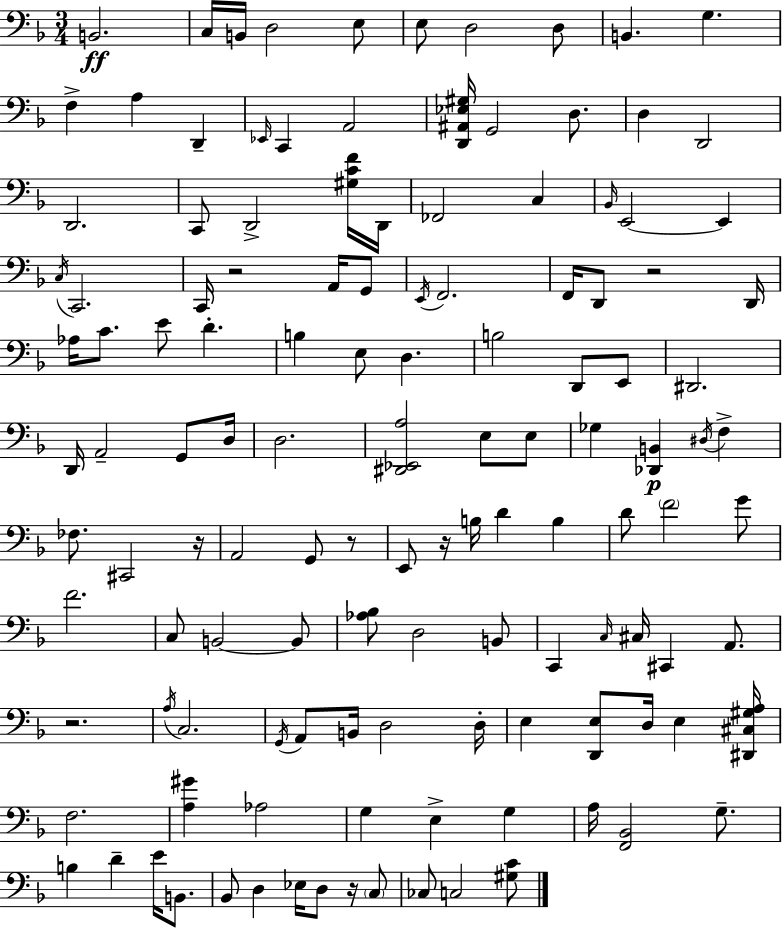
X:1
T:
M:3/4
L:1/8
K:F clef=bass
!ff!=B,,6 | C,/2 =B,,/2 D,4 E, | E, D,4 D, | =B,,3 G,3 |
!accent!F,2 A,2 !tenuto!D,,2 | {_E,,/2} C,,2 A,,4 | [D,,^A,,_E,^G,]/2 =G,,4 D,3/2 | D,2 D,,4 |
D,,6 | C,, !accent!D,,4 [^G,CF]/2 D,,/2 | _F,,4 C,2 | {B,,/2} E,,4- E,,2 |
{/C,/2} C,,6 | C,,/2 z4 A,,/2 G,, | {/E,,/2} F,,6 | F,,/2 D,, z4 D,,/2 |
_A,/2 C3/2 E .D3 | =B,2 E, D,3 | =B,4 D,, E,, | ^D,,6 |
D,,/2 !tenuto!A,,4 G,, D,/2 | D,6 | [^D,,_E,,A,]4 =E, =E, | _G,2 !p![_D,,=B,,]2 {/^D,/2} !accent!F,2 |
_F,3/2 ^C,,4 z/2 | A,,4 G,, z | E,, z/2 =B,/2 D2 =B,2 | D F4 G |
F6 | C, =B,,4- =B,, | [_A,B,] D,4 =B,, | C,,2 {C,/2} ^C,/2 ^C,,2 A,,3/2 |
z6 | {/A,/2} C,6 | {/G,,/2} A,, =B,,/2 D,4 .D,/2 | E,2 [D,,E,] D,/2 E,2 [^D,,^C,^G,A,]/2 |
F,6 | [A,^G]2 _A,4 | G,2 !accent!E,2 G,2 | A,/2 [F,,B,,]4 !tenuto!G,3/2 |
=B,2 !tenuto!D2 E/2 =B,,3/2 | B,, D,2 _E,/2 D, z/2 C, | _C, =C,4 [^G,=C] |]